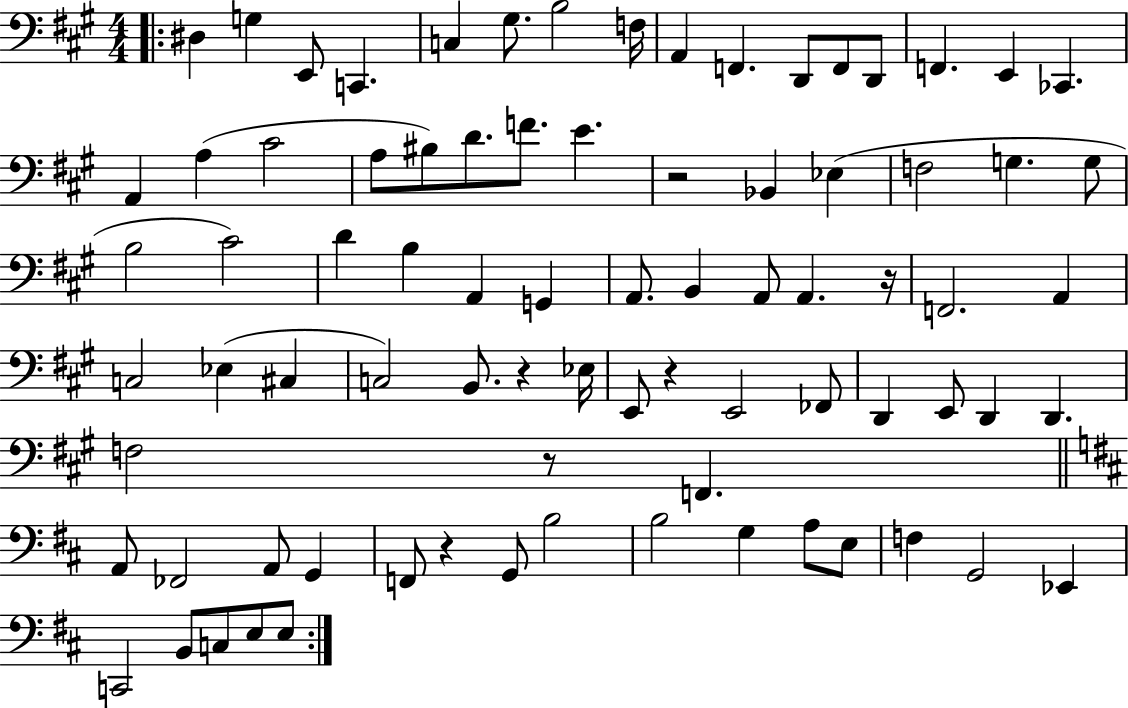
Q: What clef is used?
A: bass